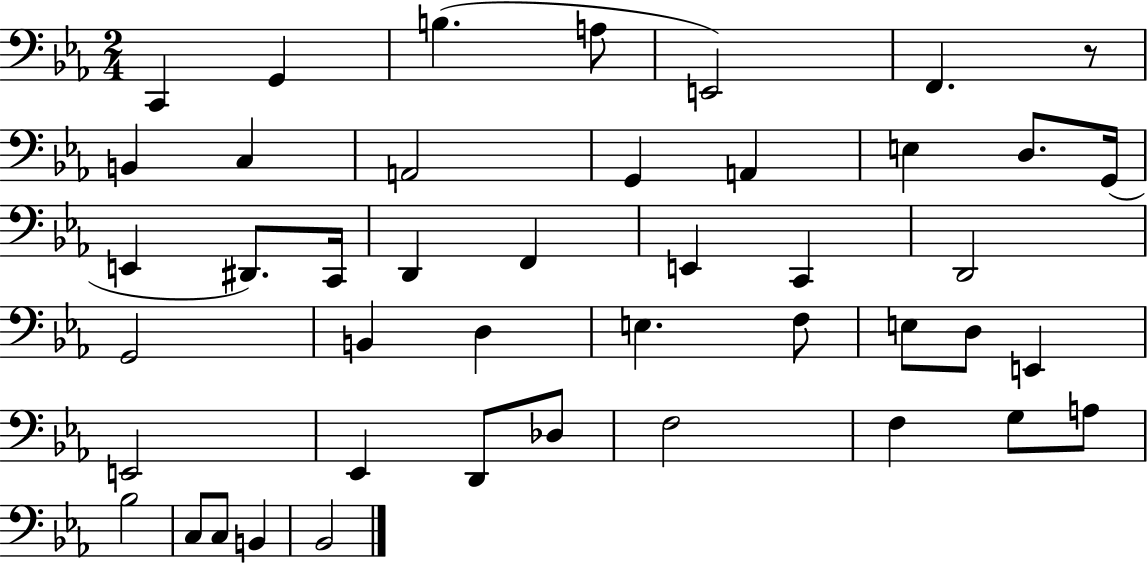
C2/q G2/q B3/q. A3/e E2/h F2/q. R/e B2/q C3/q A2/h G2/q A2/q E3/q D3/e. G2/s E2/q D#2/e. C2/s D2/q F2/q E2/q C2/q D2/h G2/h B2/q D3/q E3/q. F3/e E3/e D3/e E2/q E2/h Eb2/q D2/e Db3/e F3/h F3/q G3/e A3/e Bb3/h C3/e C3/e B2/q Bb2/h